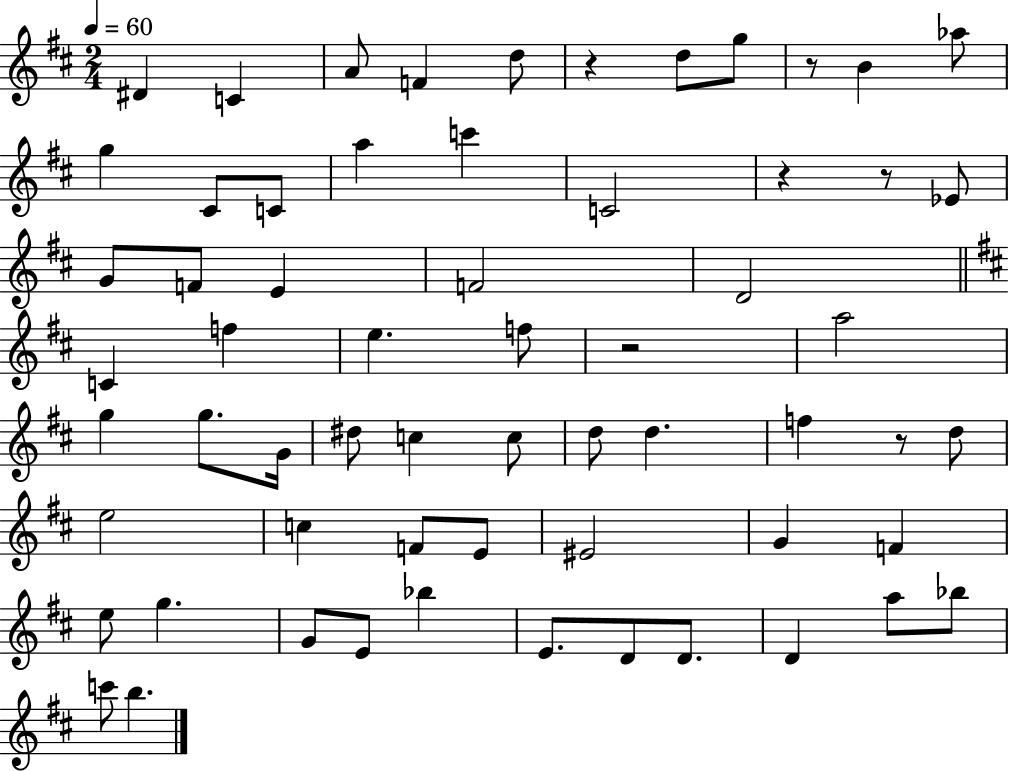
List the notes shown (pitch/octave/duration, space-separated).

D#4/q C4/q A4/e F4/q D5/e R/q D5/e G5/e R/e B4/q Ab5/e G5/q C#4/e C4/e A5/q C6/q C4/h R/q R/e Eb4/e G4/e F4/e E4/q F4/h D4/h C4/q F5/q E5/q. F5/e R/h A5/h G5/q G5/e. G4/s D#5/e C5/q C5/e D5/e D5/q. F5/q R/e D5/e E5/h C5/q F4/e E4/e E#4/h G4/q F4/q E5/e G5/q. G4/e E4/e Bb5/q E4/e. D4/e D4/e. D4/q A5/e Bb5/e C6/e B5/q.